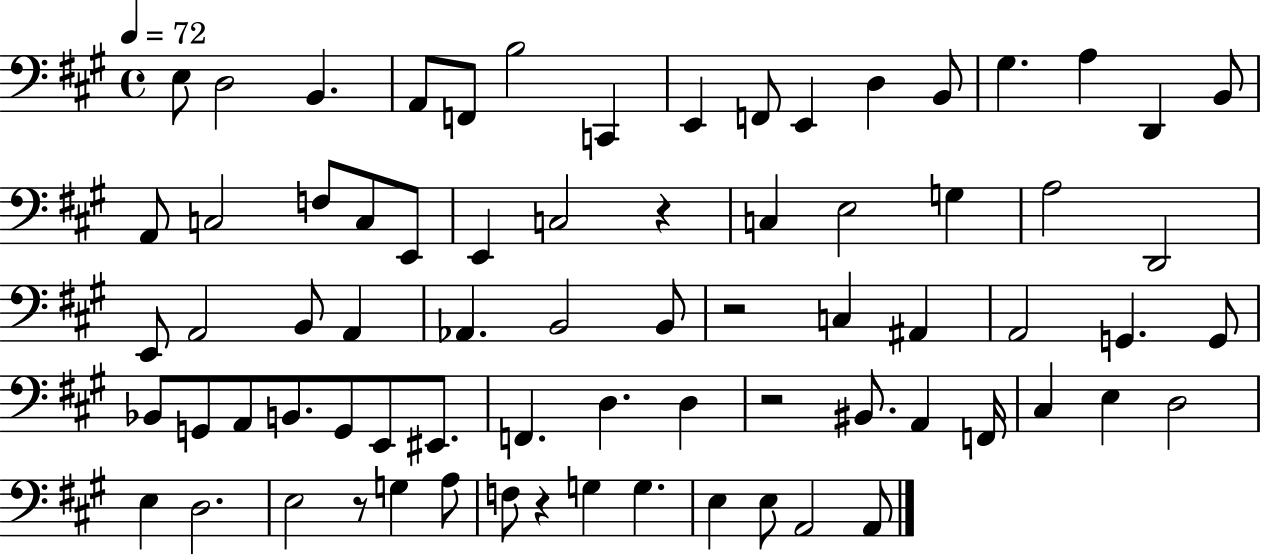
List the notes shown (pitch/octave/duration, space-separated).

E3/e D3/h B2/q. A2/e F2/e B3/h C2/q E2/q F2/e E2/q D3/q B2/e G#3/q. A3/q D2/q B2/e A2/e C3/h F3/e C3/e E2/e E2/q C3/h R/q C3/q E3/h G3/q A3/h D2/h E2/e A2/h B2/e A2/q Ab2/q. B2/h B2/e R/h C3/q A#2/q A2/h G2/q. G2/e Bb2/e G2/e A2/e B2/e. G2/e E2/e E#2/e. F2/q. D3/q. D3/q R/h B#2/e. A2/q F2/s C#3/q E3/q D3/h E3/q D3/h. E3/h R/e G3/q A3/e F3/e R/q G3/q G3/q. E3/q E3/e A2/h A2/e